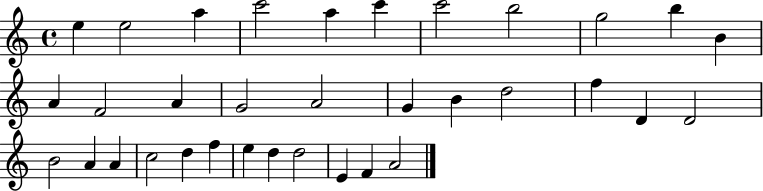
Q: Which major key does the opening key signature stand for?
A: C major